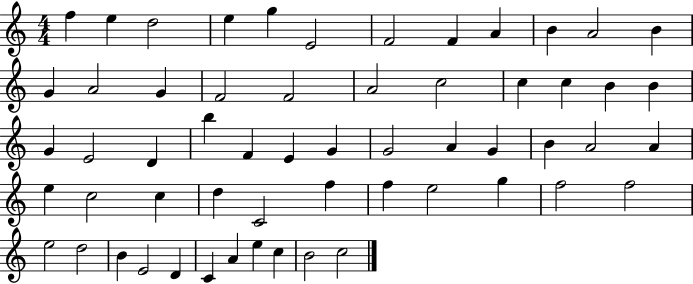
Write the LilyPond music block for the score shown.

{
  \clef treble
  \numericTimeSignature
  \time 4/4
  \key c \major
  f''4 e''4 d''2 | e''4 g''4 e'2 | f'2 f'4 a'4 | b'4 a'2 b'4 | \break g'4 a'2 g'4 | f'2 f'2 | a'2 c''2 | c''4 c''4 b'4 b'4 | \break g'4 e'2 d'4 | b''4 f'4 e'4 g'4 | g'2 a'4 g'4 | b'4 a'2 a'4 | \break e''4 c''2 c''4 | d''4 c'2 f''4 | f''4 e''2 g''4 | f''2 f''2 | \break e''2 d''2 | b'4 e'2 d'4 | c'4 a'4 e''4 c''4 | b'2 c''2 | \break \bar "|."
}